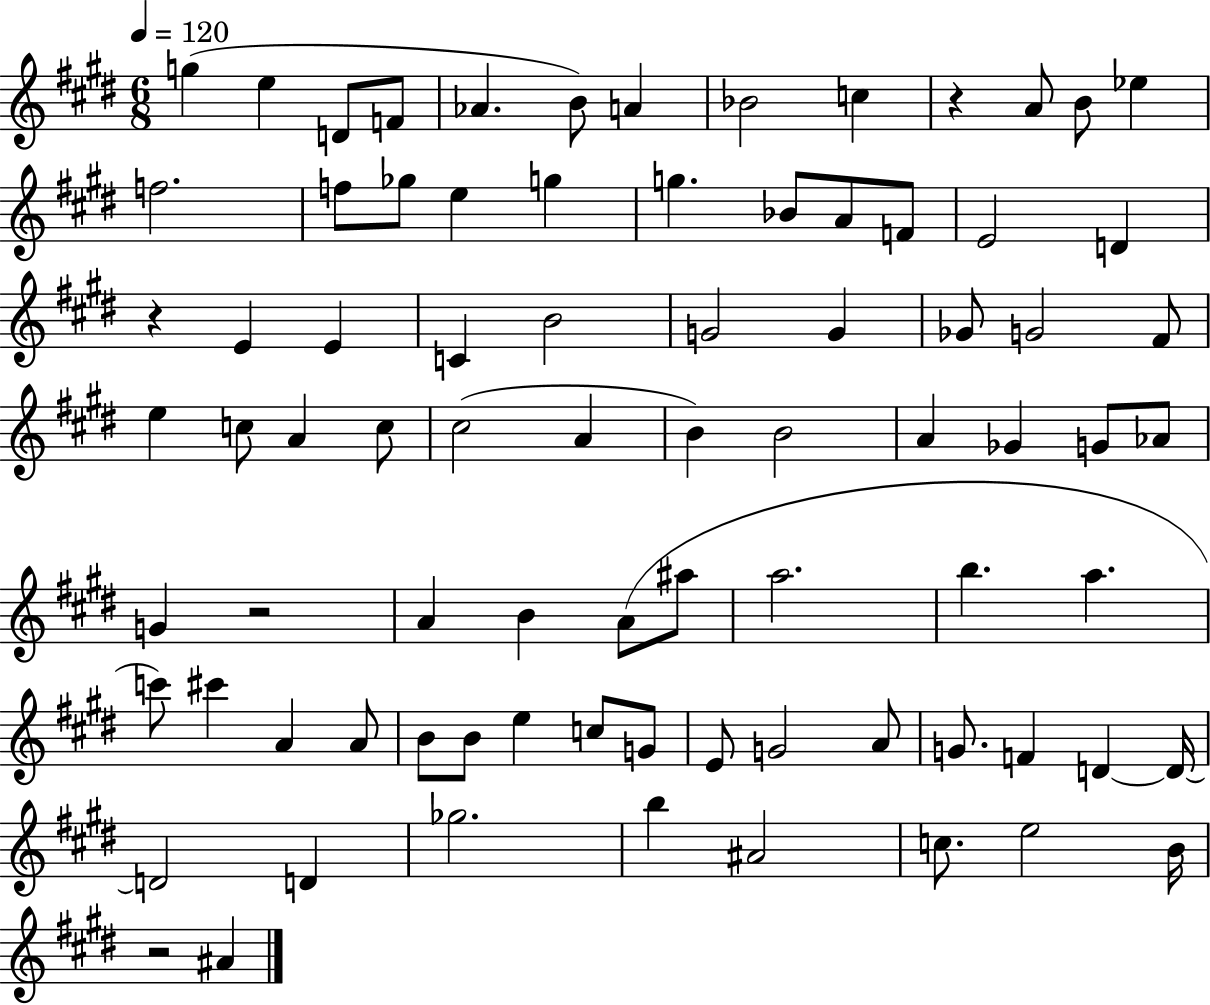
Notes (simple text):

G5/q E5/q D4/e F4/e Ab4/q. B4/e A4/q Bb4/h C5/q R/q A4/e B4/e Eb5/q F5/h. F5/e Gb5/e E5/q G5/q G5/q. Bb4/e A4/e F4/e E4/h D4/q R/q E4/q E4/q C4/q B4/h G4/h G4/q Gb4/e G4/h F#4/e E5/q C5/e A4/q C5/e C#5/h A4/q B4/q B4/h A4/q Gb4/q G4/e Ab4/e G4/q R/h A4/q B4/q A4/e A#5/e A5/h. B5/q. A5/q. C6/e C#6/q A4/q A4/e B4/e B4/e E5/q C5/e G4/e E4/e G4/h A4/e G4/e. F4/q D4/q D4/s D4/h D4/q Gb5/h. B5/q A#4/h C5/e. E5/h B4/s R/h A#4/q